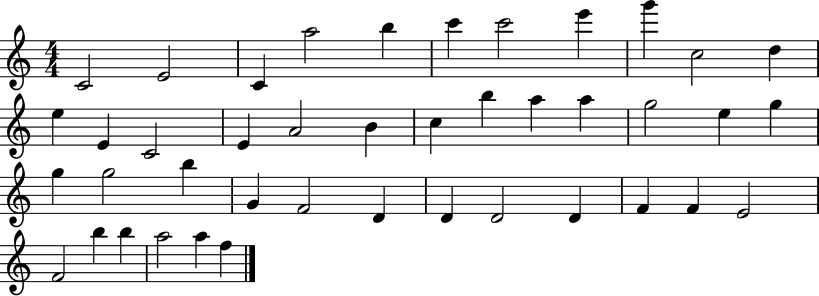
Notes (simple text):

C4/h E4/h C4/q A5/h B5/q C6/q C6/h E6/q G6/q C5/h D5/q E5/q E4/q C4/h E4/q A4/h B4/q C5/q B5/q A5/q A5/q G5/h E5/q G5/q G5/q G5/h B5/q G4/q F4/h D4/q D4/q D4/h D4/q F4/q F4/q E4/h F4/h B5/q B5/q A5/h A5/q F5/q